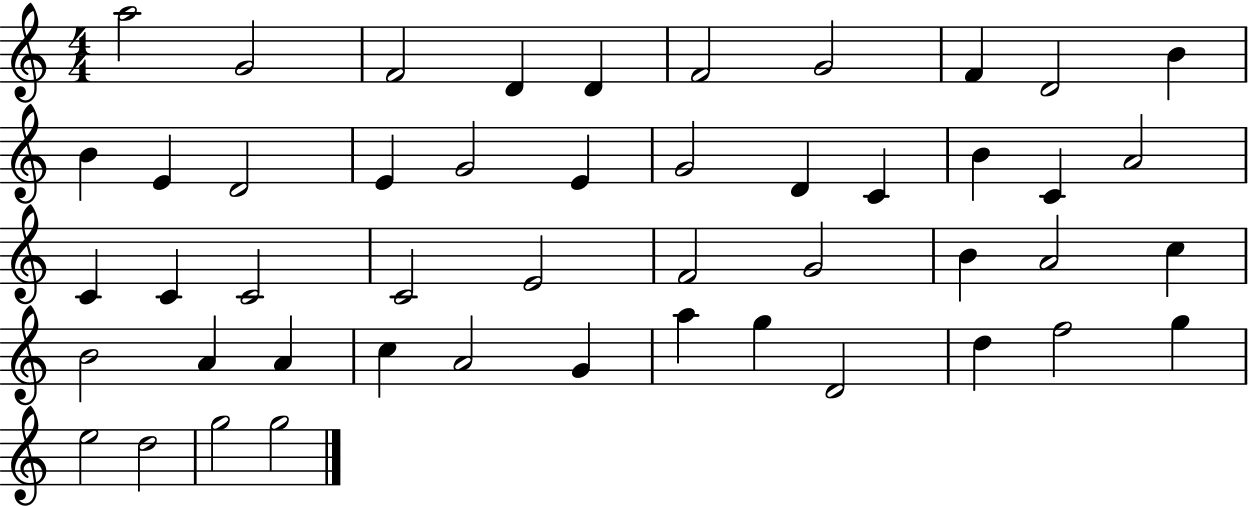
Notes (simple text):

A5/h G4/h F4/h D4/q D4/q F4/h G4/h F4/q D4/h B4/q B4/q E4/q D4/h E4/q G4/h E4/q G4/h D4/q C4/q B4/q C4/q A4/h C4/q C4/q C4/h C4/h E4/h F4/h G4/h B4/q A4/h C5/q B4/h A4/q A4/q C5/q A4/h G4/q A5/q G5/q D4/h D5/q F5/h G5/q E5/h D5/h G5/h G5/h